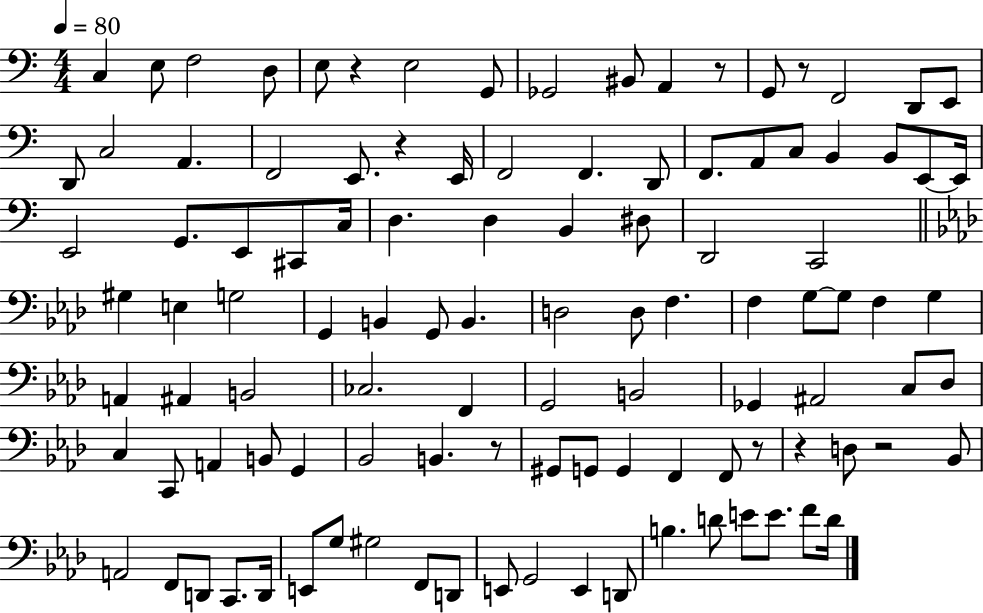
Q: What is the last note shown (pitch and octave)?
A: D4